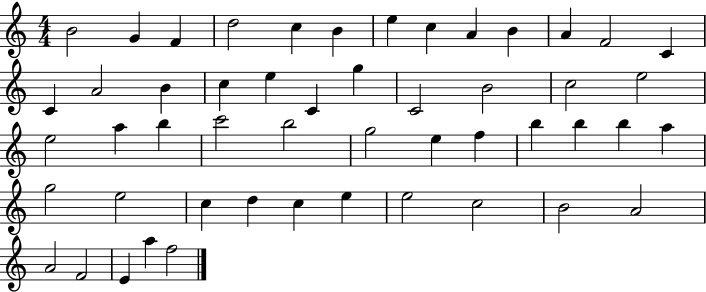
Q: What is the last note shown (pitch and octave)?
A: F5